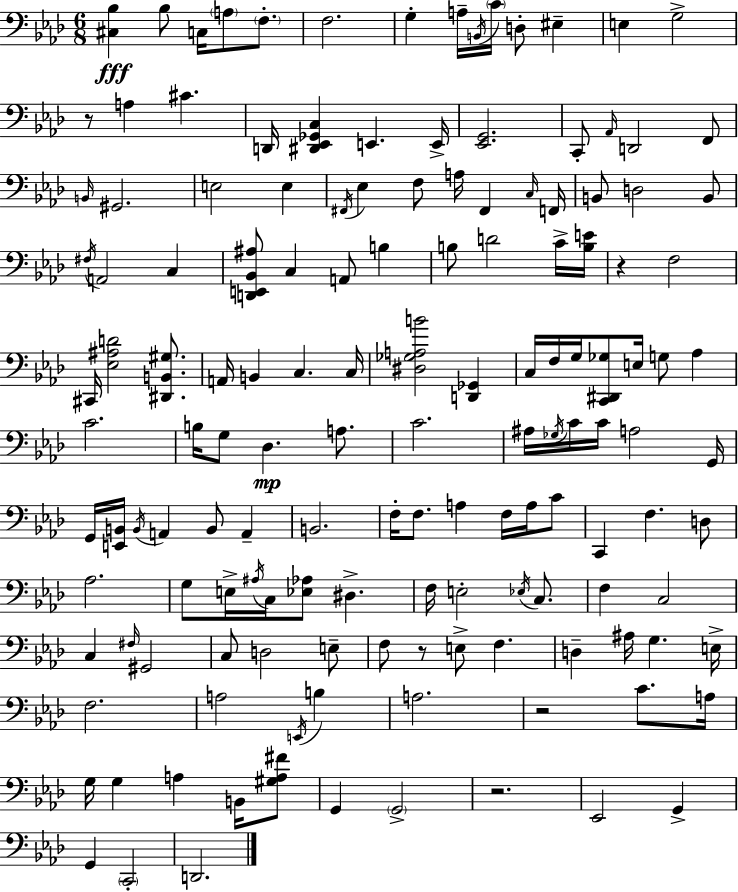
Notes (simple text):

[C#3,Bb3]/q Bb3/e C3/s A3/e F3/e. F3/h. G3/q A3/s {B2/s} C4/s D3/e E#3/q E3/q G3/h R/e A3/q C#4/q. D2/s [D#2,Eb2,Gb2,C3]/q E2/q. E2/s [Eb2,G2]/h. C2/e {Ab2/s} D2/h F2/e {B2/s} G#2/h. E3/h E3/q {F#2/s} Eb3/q F3/e A3/s F#2/q {C3/s} F2/s B2/e D3/h B2/e {F#3/s} A2/h C3/q [D2,E2,Bb2,A#3]/e C3/q A2/e B3/q B3/e D4/h C4/s [B3,E4]/s R/q F3/h C#2/s [Eb3,A#3,D4]/h [D#2,B2,G#3]/e. A2/s B2/q C3/q. C3/s [D#3,Gb3,A3,B4]/h [D2,Gb2]/q C3/s F3/s G3/s [C2,D#2,Gb3]/e E3/s G3/e Ab3/q C4/h. B3/s G3/e Db3/q. A3/e. C4/h. A#3/s {Gb3/s} C4/s C4/s A3/h G2/s G2/s [E2,B2]/s {B2/s} A2/q B2/e A2/q B2/h. F3/s F3/e. A3/q F3/s A3/s C4/e C2/q F3/q. D3/e Ab3/h. G3/e E3/s {A#3/s} C3/s [Eb3,Ab3]/e D#3/q. F3/s E3/h {Eb3/s} C3/e. F3/q C3/h C3/q {F#3/s} G#2/h C3/e D3/h E3/e F3/e R/e E3/e F3/q. D3/q A#3/s G3/q. E3/s F3/h. A3/h {E2/s} B3/q A3/h. R/h C4/e. A3/s G3/s G3/q A3/q B2/s [G#3,A3,F#4]/e G2/q G2/h R/h. Eb2/h G2/q G2/q C2/h D2/h.